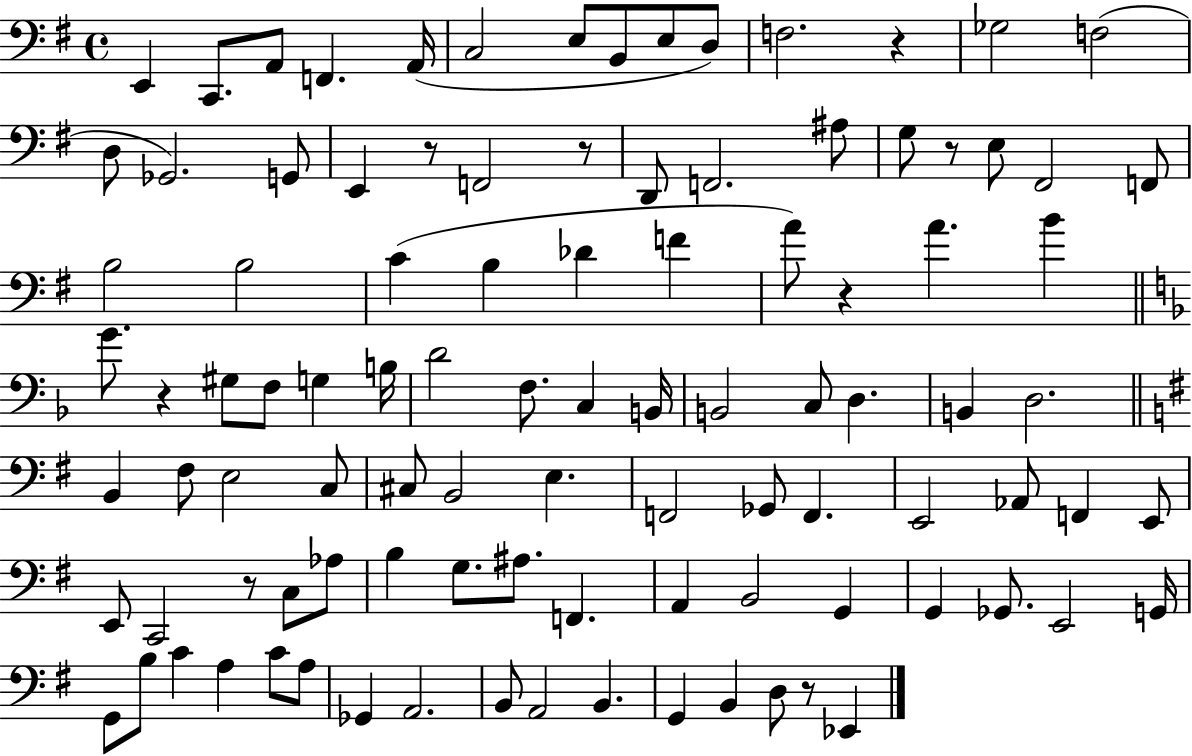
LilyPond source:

{
  \clef bass
  \time 4/4
  \defaultTimeSignature
  \key g \major
  e,4 c,8. a,8 f,4. a,16( | c2 e8 b,8 e8 d8) | f2. r4 | ges2 f2( | \break d8 ges,2.) g,8 | e,4 r8 f,2 r8 | d,8 f,2. ais8 | g8 r8 e8 fis,2 f,8 | \break b2 b2 | c'4( b4 des'4 f'4 | a'8) r4 a'4. b'4 | \bar "||" \break \key f \major g'8. r4 gis8 f8 g4 b16 | d'2 f8. c4 b,16 | b,2 c8 d4. | b,4 d2. | \break \bar "||" \break \key g \major b,4 fis8 e2 c8 | cis8 b,2 e4. | f,2 ges,8 f,4. | e,2 aes,8 f,4 e,8 | \break e,8 c,2 r8 c8 aes8 | b4 g8. ais8. f,4. | a,4 b,2 g,4 | g,4 ges,8. e,2 g,16 | \break g,8 b8 c'4 a4 c'8 a8 | ges,4 a,2. | b,8 a,2 b,4. | g,4 b,4 d8 r8 ees,4 | \break \bar "|."
}